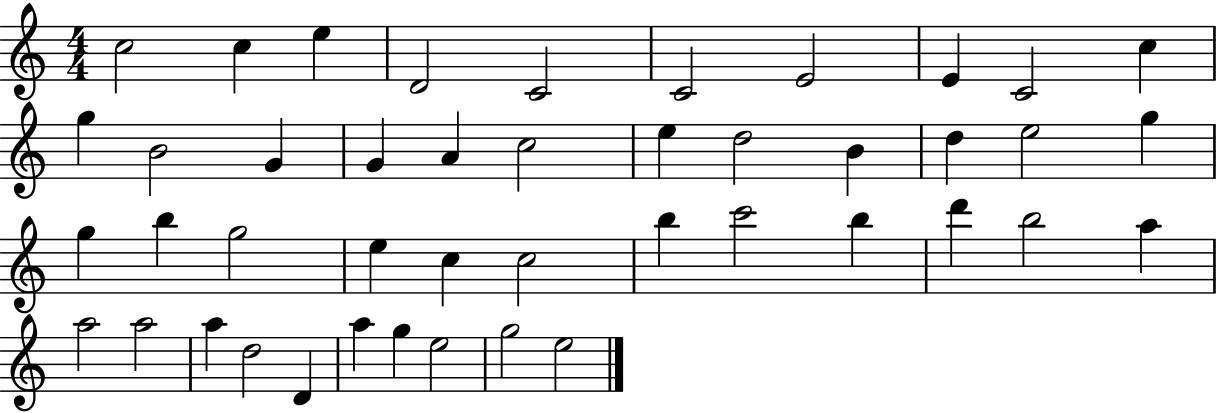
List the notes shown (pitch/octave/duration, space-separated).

C5/h C5/q E5/q D4/h C4/h C4/h E4/h E4/q C4/h C5/q G5/q B4/h G4/q G4/q A4/q C5/h E5/q D5/h B4/q D5/q E5/h G5/q G5/q B5/q G5/h E5/q C5/q C5/h B5/q C6/h B5/q D6/q B5/h A5/q A5/h A5/h A5/q D5/h D4/q A5/q G5/q E5/h G5/h E5/h